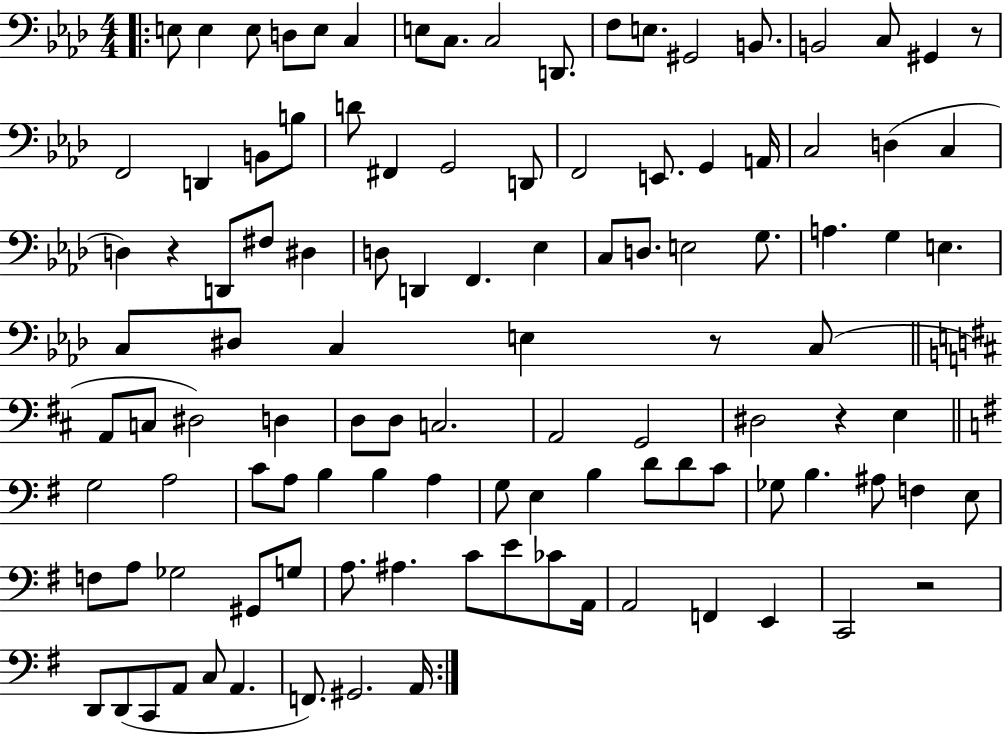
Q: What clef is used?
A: bass